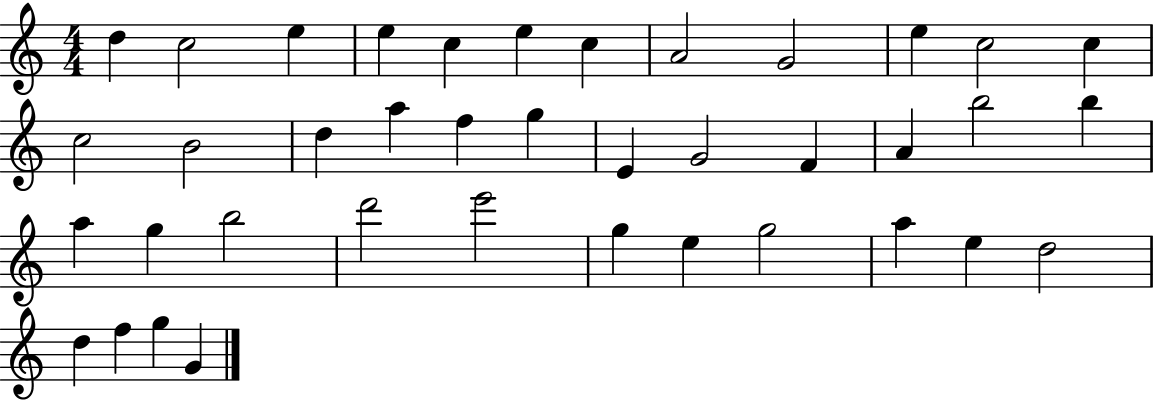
D5/q C5/h E5/q E5/q C5/q E5/q C5/q A4/h G4/h E5/q C5/h C5/q C5/h B4/h D5/q A5/q F5/q G5/q E4/q G4/h F4/q A4/q B5/h B5/q A5/q G5/q B5/h D6/h E6/h G5/q E5/q G5/h A5/q E5/q D5/h D5/q F5/q G5/q G4/q